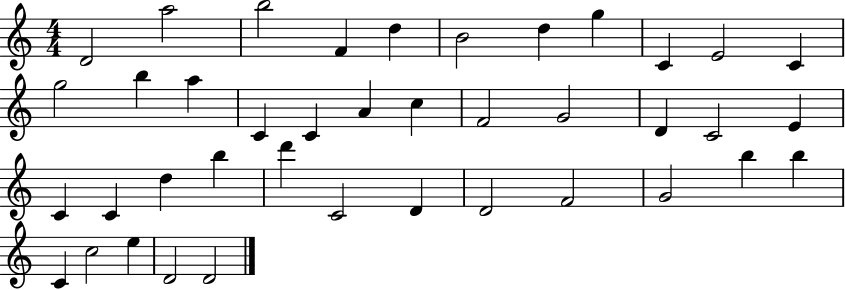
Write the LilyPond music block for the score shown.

{
  \clef treble
  \numericTimeSignature
  \time 4/4
  \key c \major
  d'2 a''2 | b''2 f'4 d''4 | b'2 d''4 g''4 | c'4 e'2 c'4 | \break g''2 b''4 a''4 | c'4 c'4 a'4 c''4 | f'2 g'2 | d'4 c'2 e'4 | \break c'4 c'4 d''4 b''4 | d'''4 c'2 d'4 | d'2 f'2 | g'2 b''4 b''4 | \break c'4 c''2 e''4 | d'2 d'2 | \bar "|."
}